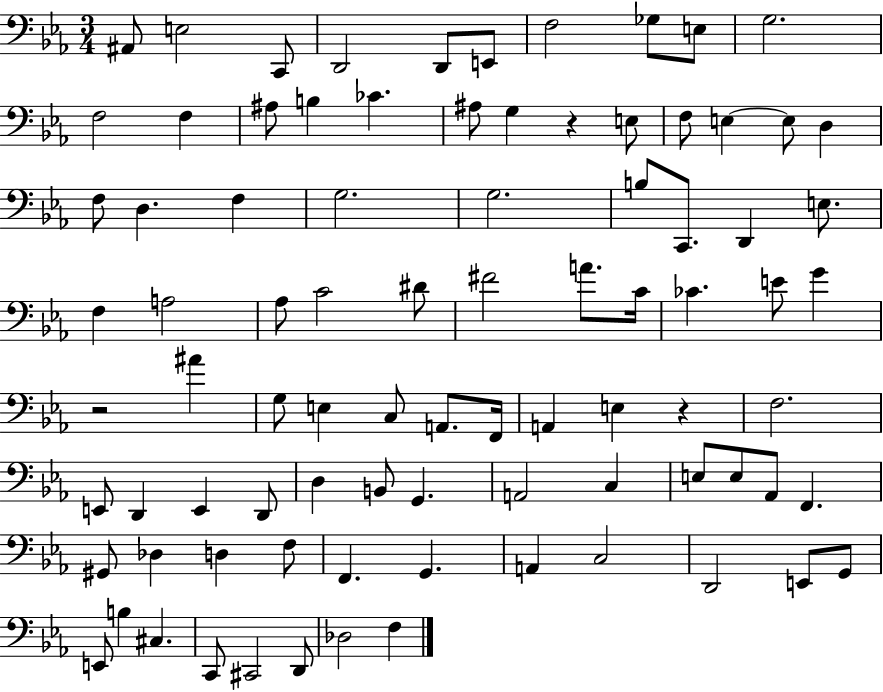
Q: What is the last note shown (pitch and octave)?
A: F3